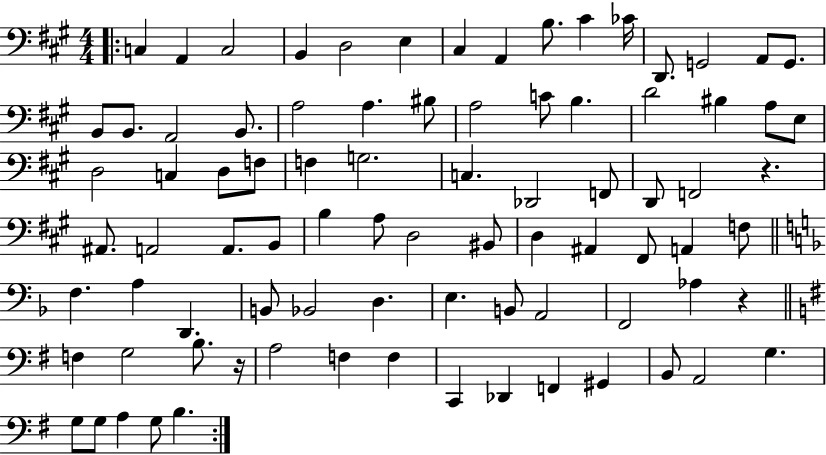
C3/q A2/q C3/h B2/q D3/h E3/q C#3/q A2/q B3/e. C#4/q Cb4/s D2/e. G2/h A2/e G2/e. B2/e B2/e. A2/h B2/e. A3/h A3/q. B#3/e A3/h C4/e B3/q. D4/h B#3/q A3/e E3/e D3/h C3/q D3/e F3/e F3/q G3/h. C3/q. Db2/h F2/e D2/e F2/h R/q. A#2/e. A2/h A2/e. B2/e B3/q A3/e D3/h B#2/e D3/q A#2/q F#2/e A2/q F3/e F3/q. A3/q D2/q. B2/e Bb2/h D3/q. E3/q. B2/e A2/h F2/h Ab3/q R/q F3/q G3/h B3/e. R/s A3/h F3/q F3/q C2/q Db2/q F2/q G#2/q B2/e A2/h G3/q. G3/e G3/e A3/q G3/e B3/q.